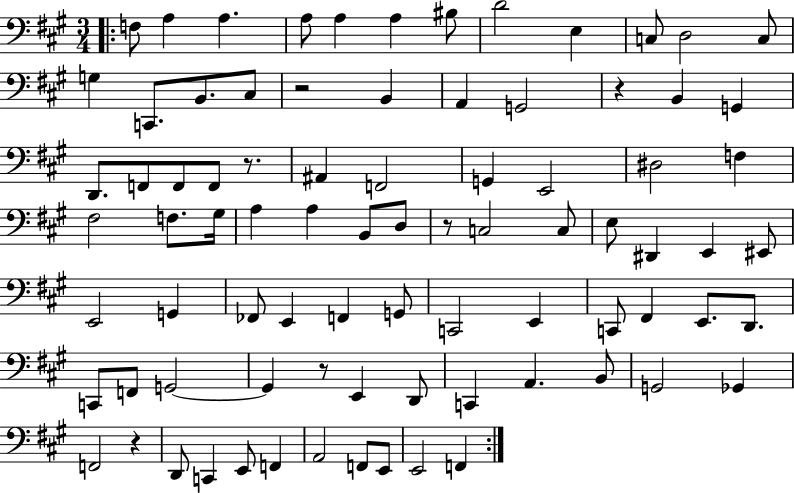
F3/e A3/q A3/q. A3/e A3/q A3/q B#3/e D4/h E3/q C3/e D3/h C3/e G3/q C2/e. B2/e. C#3/e R/h B2/q A2/q G2/h R/q B2/q G2/q D2/e. F2/e F2/e F2/e R/e. A#2/q F2/h G2/q E2/h D#3/h F3/q F#3/h F3/e. G#3/s A3/q A3/q B2/e D3/e R/e C3/h C3/e E3/e D#2/q E2/q E#2/e E2/h G2/q Fb2/e E2/q F2/q G2/e C2/h E2/q C2/e F#2/q E2/e. D2/e. C2/e F2/e G2/h G2/q R/e E2/q D2/e C2/q A2/q. B2/e G2/h Gb2/q F2/h R/q D2/e C2/q E2/e F2/q A2/h F2/e E2/e E2/h F2/q